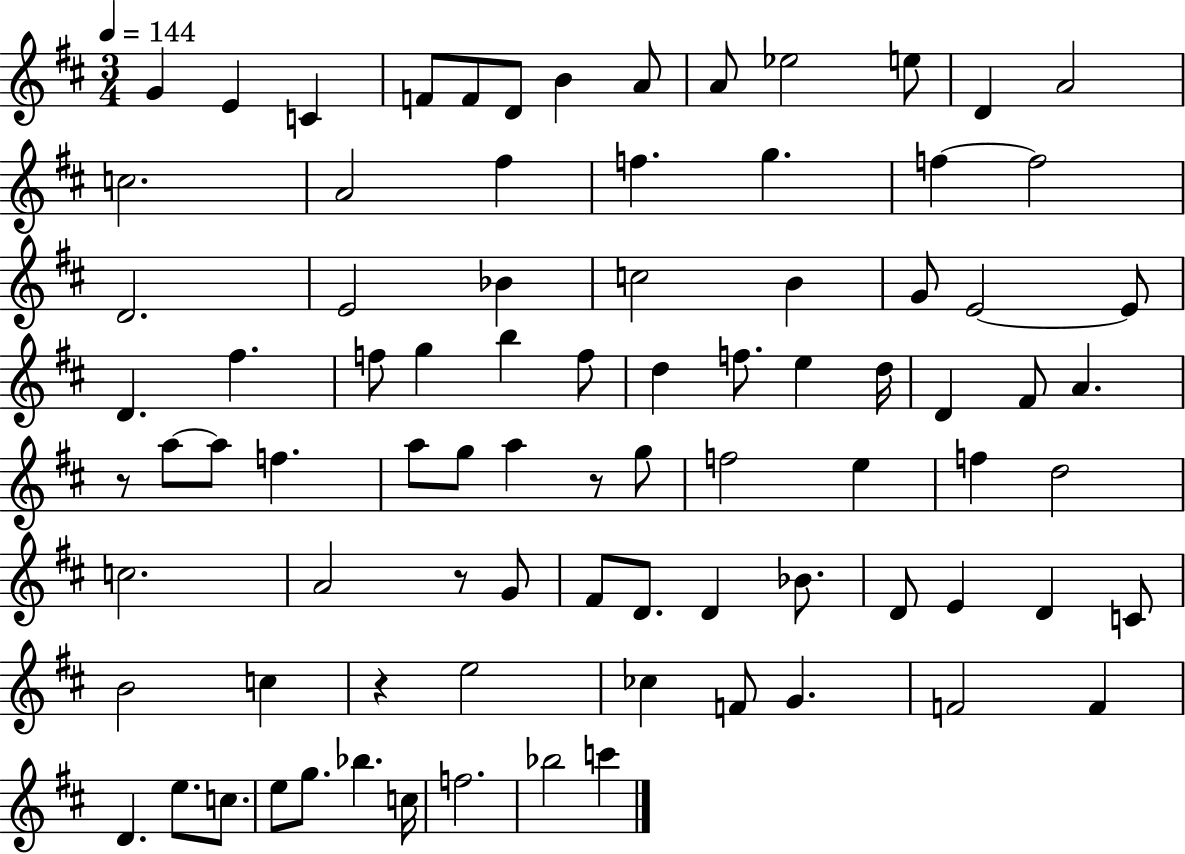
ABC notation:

X:1
T:
M:3/4
L:1/8
Q:1/4=144
K:D
G2 E2 =C2 | =F =F D B2 A | A _e4 =e | D2 A4 |
=c6 | A4 f2 | =f3 g3 | =f2- =f4 |
D6 | E4 _B2 | =c4 B2 | G E4- E |
D3 f3 | =f g2 b2 =f | d2 =f3/2 e2 d/2 | D2 F A3 |
z a- a =f3 | a g a2 z g | =f4 e2 | =f2 d4 |
=c6 | A4 z G | F D3/2 D2 _B3/2 | D E2 D2 =C |
B4 =c2 | z2 e4 | _c2 =F G3 | =F4 =F2 |
D3 e3/2 =c3/2 | e g3/2 _b3 =c/2 | =f6 | _b4 =c'2 |]